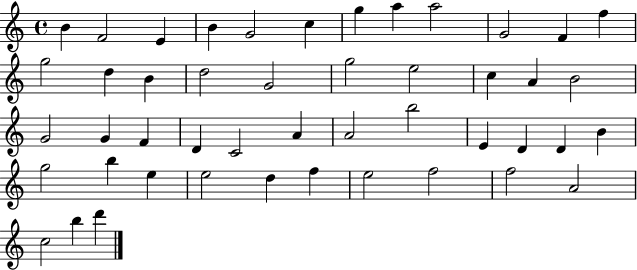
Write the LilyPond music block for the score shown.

{
  \clef treble
  \time 4/4
  \defaultTimeSignature
  \key c \major
  b'4 f'2 e'4 | b'4 g'2 c''4 | g''4 a''4 a''2 | g'2 f'4 f''4 | \break g''2 d''4 b'4 | d''2 g'2 | g''2 e''2 | c''4 a'4 b'2 | \break g'2 g'4 f'4 | d'4 c'2 a'4 | a'2 b''2 | e'4 d'4 d'4 b'4 | \break g''2 b''4 e''4 | e''2 d''4 f''4 | e''2 f''2 | f''2 a'2 | \break c''2 b''4 d'''4 | \bar "|."
}